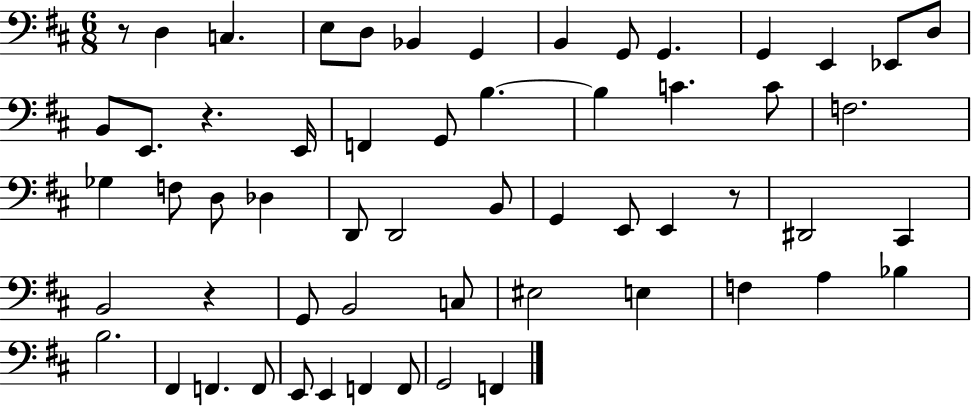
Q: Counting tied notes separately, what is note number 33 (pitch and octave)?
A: E2